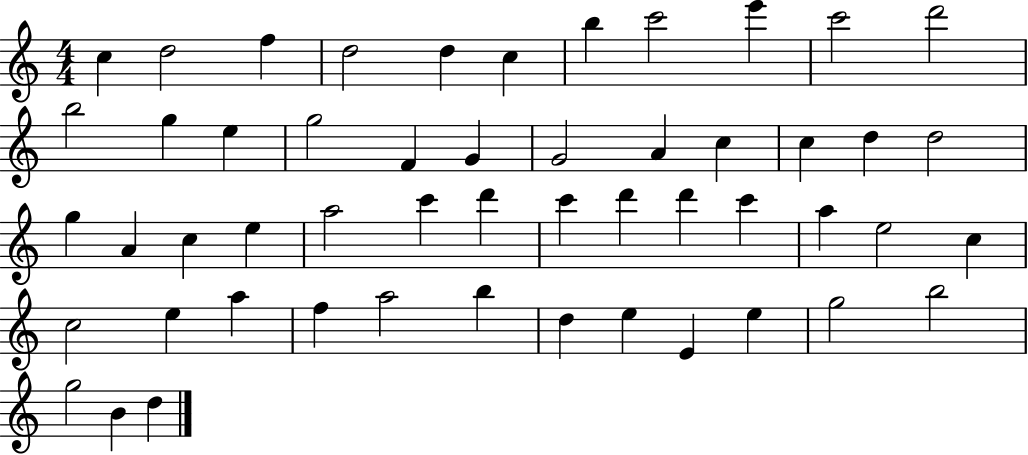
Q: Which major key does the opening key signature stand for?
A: C major